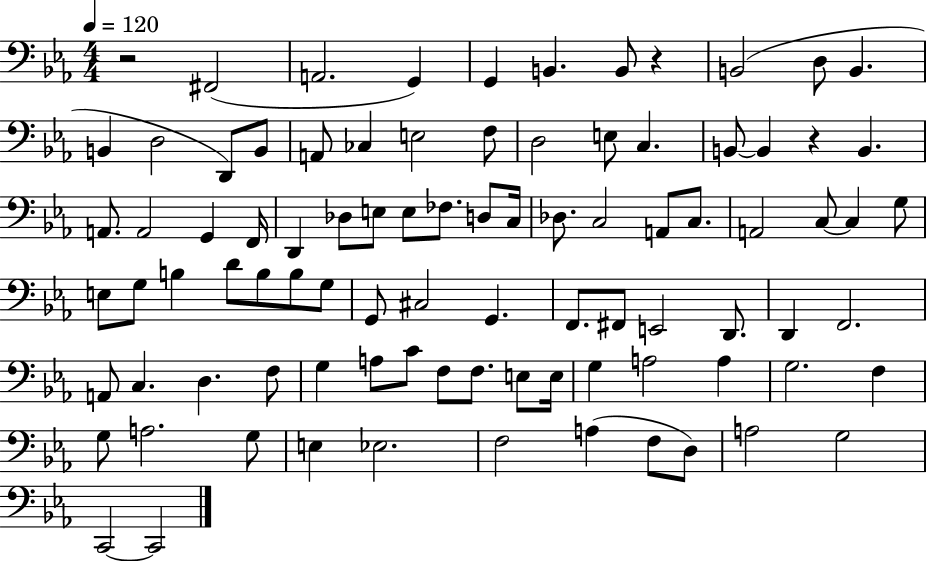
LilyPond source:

{
  \clef bass
  \numericTimeSignature
  \time 4/4
  \key ees \major
  \tempo 4 = 120
  r2 fis,2( | a,2. g,4) | g,4 b,4. b,8 r4 | b,2( d8 b,4. | \break b,4 d2 d,8) b,8 | a,8 ces4 e2 f8 | d2 e8 c4. | b,8~ b,4 r4 b,4. | \break a,8. a,2 g,4 f,16 | d,4 des8 e8 e8 fes8. d8 c16 | des8. c2 a,8 c8. | a,2 c8~ c4 g8 | \break e8 g8 b4 d'8 b8 b8 g8 | g,8 cis2 g,4. | f,8. fis,8 e,2 d,8. | d,4 f,2. | \break a,8 c4. d4. f8 | g4 a8 c'8 f8 f8. e8 e16 | g4 a2 a4 | g2. f4 | \break g8 a2. g8 | e4 ees2. | f2 a4( f8 d8) | a2 g2 | \break c,2~ c,2 | \bar "|."
}